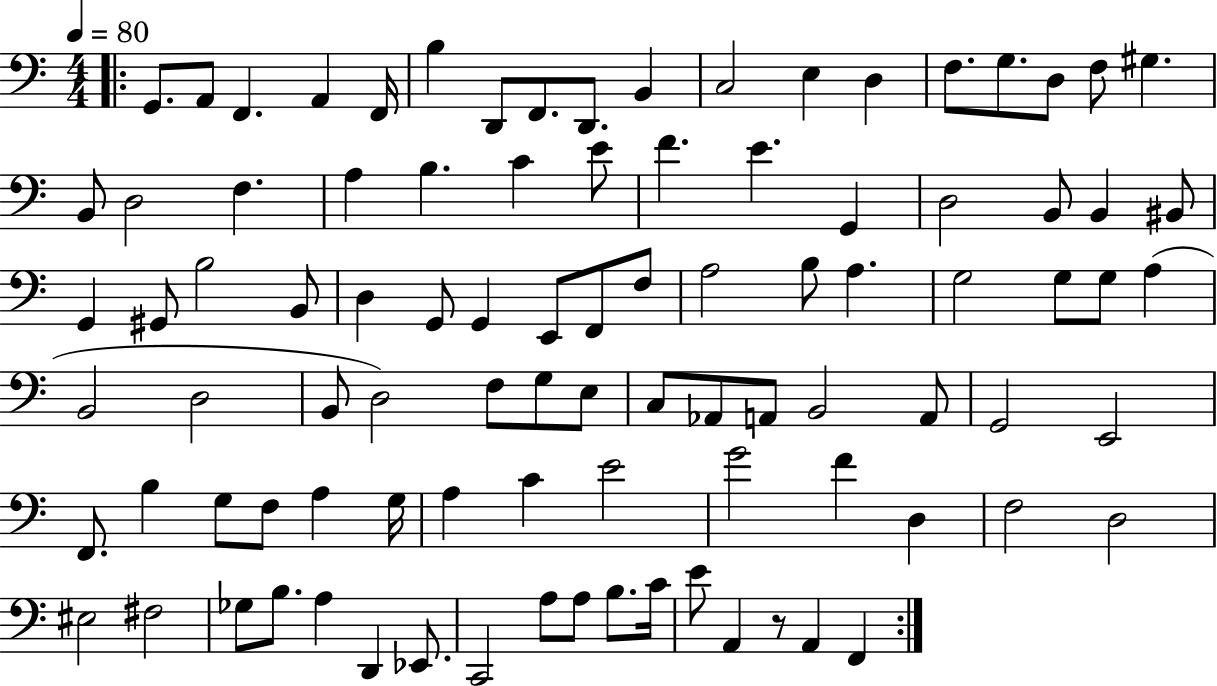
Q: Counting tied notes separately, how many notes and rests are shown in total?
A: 94